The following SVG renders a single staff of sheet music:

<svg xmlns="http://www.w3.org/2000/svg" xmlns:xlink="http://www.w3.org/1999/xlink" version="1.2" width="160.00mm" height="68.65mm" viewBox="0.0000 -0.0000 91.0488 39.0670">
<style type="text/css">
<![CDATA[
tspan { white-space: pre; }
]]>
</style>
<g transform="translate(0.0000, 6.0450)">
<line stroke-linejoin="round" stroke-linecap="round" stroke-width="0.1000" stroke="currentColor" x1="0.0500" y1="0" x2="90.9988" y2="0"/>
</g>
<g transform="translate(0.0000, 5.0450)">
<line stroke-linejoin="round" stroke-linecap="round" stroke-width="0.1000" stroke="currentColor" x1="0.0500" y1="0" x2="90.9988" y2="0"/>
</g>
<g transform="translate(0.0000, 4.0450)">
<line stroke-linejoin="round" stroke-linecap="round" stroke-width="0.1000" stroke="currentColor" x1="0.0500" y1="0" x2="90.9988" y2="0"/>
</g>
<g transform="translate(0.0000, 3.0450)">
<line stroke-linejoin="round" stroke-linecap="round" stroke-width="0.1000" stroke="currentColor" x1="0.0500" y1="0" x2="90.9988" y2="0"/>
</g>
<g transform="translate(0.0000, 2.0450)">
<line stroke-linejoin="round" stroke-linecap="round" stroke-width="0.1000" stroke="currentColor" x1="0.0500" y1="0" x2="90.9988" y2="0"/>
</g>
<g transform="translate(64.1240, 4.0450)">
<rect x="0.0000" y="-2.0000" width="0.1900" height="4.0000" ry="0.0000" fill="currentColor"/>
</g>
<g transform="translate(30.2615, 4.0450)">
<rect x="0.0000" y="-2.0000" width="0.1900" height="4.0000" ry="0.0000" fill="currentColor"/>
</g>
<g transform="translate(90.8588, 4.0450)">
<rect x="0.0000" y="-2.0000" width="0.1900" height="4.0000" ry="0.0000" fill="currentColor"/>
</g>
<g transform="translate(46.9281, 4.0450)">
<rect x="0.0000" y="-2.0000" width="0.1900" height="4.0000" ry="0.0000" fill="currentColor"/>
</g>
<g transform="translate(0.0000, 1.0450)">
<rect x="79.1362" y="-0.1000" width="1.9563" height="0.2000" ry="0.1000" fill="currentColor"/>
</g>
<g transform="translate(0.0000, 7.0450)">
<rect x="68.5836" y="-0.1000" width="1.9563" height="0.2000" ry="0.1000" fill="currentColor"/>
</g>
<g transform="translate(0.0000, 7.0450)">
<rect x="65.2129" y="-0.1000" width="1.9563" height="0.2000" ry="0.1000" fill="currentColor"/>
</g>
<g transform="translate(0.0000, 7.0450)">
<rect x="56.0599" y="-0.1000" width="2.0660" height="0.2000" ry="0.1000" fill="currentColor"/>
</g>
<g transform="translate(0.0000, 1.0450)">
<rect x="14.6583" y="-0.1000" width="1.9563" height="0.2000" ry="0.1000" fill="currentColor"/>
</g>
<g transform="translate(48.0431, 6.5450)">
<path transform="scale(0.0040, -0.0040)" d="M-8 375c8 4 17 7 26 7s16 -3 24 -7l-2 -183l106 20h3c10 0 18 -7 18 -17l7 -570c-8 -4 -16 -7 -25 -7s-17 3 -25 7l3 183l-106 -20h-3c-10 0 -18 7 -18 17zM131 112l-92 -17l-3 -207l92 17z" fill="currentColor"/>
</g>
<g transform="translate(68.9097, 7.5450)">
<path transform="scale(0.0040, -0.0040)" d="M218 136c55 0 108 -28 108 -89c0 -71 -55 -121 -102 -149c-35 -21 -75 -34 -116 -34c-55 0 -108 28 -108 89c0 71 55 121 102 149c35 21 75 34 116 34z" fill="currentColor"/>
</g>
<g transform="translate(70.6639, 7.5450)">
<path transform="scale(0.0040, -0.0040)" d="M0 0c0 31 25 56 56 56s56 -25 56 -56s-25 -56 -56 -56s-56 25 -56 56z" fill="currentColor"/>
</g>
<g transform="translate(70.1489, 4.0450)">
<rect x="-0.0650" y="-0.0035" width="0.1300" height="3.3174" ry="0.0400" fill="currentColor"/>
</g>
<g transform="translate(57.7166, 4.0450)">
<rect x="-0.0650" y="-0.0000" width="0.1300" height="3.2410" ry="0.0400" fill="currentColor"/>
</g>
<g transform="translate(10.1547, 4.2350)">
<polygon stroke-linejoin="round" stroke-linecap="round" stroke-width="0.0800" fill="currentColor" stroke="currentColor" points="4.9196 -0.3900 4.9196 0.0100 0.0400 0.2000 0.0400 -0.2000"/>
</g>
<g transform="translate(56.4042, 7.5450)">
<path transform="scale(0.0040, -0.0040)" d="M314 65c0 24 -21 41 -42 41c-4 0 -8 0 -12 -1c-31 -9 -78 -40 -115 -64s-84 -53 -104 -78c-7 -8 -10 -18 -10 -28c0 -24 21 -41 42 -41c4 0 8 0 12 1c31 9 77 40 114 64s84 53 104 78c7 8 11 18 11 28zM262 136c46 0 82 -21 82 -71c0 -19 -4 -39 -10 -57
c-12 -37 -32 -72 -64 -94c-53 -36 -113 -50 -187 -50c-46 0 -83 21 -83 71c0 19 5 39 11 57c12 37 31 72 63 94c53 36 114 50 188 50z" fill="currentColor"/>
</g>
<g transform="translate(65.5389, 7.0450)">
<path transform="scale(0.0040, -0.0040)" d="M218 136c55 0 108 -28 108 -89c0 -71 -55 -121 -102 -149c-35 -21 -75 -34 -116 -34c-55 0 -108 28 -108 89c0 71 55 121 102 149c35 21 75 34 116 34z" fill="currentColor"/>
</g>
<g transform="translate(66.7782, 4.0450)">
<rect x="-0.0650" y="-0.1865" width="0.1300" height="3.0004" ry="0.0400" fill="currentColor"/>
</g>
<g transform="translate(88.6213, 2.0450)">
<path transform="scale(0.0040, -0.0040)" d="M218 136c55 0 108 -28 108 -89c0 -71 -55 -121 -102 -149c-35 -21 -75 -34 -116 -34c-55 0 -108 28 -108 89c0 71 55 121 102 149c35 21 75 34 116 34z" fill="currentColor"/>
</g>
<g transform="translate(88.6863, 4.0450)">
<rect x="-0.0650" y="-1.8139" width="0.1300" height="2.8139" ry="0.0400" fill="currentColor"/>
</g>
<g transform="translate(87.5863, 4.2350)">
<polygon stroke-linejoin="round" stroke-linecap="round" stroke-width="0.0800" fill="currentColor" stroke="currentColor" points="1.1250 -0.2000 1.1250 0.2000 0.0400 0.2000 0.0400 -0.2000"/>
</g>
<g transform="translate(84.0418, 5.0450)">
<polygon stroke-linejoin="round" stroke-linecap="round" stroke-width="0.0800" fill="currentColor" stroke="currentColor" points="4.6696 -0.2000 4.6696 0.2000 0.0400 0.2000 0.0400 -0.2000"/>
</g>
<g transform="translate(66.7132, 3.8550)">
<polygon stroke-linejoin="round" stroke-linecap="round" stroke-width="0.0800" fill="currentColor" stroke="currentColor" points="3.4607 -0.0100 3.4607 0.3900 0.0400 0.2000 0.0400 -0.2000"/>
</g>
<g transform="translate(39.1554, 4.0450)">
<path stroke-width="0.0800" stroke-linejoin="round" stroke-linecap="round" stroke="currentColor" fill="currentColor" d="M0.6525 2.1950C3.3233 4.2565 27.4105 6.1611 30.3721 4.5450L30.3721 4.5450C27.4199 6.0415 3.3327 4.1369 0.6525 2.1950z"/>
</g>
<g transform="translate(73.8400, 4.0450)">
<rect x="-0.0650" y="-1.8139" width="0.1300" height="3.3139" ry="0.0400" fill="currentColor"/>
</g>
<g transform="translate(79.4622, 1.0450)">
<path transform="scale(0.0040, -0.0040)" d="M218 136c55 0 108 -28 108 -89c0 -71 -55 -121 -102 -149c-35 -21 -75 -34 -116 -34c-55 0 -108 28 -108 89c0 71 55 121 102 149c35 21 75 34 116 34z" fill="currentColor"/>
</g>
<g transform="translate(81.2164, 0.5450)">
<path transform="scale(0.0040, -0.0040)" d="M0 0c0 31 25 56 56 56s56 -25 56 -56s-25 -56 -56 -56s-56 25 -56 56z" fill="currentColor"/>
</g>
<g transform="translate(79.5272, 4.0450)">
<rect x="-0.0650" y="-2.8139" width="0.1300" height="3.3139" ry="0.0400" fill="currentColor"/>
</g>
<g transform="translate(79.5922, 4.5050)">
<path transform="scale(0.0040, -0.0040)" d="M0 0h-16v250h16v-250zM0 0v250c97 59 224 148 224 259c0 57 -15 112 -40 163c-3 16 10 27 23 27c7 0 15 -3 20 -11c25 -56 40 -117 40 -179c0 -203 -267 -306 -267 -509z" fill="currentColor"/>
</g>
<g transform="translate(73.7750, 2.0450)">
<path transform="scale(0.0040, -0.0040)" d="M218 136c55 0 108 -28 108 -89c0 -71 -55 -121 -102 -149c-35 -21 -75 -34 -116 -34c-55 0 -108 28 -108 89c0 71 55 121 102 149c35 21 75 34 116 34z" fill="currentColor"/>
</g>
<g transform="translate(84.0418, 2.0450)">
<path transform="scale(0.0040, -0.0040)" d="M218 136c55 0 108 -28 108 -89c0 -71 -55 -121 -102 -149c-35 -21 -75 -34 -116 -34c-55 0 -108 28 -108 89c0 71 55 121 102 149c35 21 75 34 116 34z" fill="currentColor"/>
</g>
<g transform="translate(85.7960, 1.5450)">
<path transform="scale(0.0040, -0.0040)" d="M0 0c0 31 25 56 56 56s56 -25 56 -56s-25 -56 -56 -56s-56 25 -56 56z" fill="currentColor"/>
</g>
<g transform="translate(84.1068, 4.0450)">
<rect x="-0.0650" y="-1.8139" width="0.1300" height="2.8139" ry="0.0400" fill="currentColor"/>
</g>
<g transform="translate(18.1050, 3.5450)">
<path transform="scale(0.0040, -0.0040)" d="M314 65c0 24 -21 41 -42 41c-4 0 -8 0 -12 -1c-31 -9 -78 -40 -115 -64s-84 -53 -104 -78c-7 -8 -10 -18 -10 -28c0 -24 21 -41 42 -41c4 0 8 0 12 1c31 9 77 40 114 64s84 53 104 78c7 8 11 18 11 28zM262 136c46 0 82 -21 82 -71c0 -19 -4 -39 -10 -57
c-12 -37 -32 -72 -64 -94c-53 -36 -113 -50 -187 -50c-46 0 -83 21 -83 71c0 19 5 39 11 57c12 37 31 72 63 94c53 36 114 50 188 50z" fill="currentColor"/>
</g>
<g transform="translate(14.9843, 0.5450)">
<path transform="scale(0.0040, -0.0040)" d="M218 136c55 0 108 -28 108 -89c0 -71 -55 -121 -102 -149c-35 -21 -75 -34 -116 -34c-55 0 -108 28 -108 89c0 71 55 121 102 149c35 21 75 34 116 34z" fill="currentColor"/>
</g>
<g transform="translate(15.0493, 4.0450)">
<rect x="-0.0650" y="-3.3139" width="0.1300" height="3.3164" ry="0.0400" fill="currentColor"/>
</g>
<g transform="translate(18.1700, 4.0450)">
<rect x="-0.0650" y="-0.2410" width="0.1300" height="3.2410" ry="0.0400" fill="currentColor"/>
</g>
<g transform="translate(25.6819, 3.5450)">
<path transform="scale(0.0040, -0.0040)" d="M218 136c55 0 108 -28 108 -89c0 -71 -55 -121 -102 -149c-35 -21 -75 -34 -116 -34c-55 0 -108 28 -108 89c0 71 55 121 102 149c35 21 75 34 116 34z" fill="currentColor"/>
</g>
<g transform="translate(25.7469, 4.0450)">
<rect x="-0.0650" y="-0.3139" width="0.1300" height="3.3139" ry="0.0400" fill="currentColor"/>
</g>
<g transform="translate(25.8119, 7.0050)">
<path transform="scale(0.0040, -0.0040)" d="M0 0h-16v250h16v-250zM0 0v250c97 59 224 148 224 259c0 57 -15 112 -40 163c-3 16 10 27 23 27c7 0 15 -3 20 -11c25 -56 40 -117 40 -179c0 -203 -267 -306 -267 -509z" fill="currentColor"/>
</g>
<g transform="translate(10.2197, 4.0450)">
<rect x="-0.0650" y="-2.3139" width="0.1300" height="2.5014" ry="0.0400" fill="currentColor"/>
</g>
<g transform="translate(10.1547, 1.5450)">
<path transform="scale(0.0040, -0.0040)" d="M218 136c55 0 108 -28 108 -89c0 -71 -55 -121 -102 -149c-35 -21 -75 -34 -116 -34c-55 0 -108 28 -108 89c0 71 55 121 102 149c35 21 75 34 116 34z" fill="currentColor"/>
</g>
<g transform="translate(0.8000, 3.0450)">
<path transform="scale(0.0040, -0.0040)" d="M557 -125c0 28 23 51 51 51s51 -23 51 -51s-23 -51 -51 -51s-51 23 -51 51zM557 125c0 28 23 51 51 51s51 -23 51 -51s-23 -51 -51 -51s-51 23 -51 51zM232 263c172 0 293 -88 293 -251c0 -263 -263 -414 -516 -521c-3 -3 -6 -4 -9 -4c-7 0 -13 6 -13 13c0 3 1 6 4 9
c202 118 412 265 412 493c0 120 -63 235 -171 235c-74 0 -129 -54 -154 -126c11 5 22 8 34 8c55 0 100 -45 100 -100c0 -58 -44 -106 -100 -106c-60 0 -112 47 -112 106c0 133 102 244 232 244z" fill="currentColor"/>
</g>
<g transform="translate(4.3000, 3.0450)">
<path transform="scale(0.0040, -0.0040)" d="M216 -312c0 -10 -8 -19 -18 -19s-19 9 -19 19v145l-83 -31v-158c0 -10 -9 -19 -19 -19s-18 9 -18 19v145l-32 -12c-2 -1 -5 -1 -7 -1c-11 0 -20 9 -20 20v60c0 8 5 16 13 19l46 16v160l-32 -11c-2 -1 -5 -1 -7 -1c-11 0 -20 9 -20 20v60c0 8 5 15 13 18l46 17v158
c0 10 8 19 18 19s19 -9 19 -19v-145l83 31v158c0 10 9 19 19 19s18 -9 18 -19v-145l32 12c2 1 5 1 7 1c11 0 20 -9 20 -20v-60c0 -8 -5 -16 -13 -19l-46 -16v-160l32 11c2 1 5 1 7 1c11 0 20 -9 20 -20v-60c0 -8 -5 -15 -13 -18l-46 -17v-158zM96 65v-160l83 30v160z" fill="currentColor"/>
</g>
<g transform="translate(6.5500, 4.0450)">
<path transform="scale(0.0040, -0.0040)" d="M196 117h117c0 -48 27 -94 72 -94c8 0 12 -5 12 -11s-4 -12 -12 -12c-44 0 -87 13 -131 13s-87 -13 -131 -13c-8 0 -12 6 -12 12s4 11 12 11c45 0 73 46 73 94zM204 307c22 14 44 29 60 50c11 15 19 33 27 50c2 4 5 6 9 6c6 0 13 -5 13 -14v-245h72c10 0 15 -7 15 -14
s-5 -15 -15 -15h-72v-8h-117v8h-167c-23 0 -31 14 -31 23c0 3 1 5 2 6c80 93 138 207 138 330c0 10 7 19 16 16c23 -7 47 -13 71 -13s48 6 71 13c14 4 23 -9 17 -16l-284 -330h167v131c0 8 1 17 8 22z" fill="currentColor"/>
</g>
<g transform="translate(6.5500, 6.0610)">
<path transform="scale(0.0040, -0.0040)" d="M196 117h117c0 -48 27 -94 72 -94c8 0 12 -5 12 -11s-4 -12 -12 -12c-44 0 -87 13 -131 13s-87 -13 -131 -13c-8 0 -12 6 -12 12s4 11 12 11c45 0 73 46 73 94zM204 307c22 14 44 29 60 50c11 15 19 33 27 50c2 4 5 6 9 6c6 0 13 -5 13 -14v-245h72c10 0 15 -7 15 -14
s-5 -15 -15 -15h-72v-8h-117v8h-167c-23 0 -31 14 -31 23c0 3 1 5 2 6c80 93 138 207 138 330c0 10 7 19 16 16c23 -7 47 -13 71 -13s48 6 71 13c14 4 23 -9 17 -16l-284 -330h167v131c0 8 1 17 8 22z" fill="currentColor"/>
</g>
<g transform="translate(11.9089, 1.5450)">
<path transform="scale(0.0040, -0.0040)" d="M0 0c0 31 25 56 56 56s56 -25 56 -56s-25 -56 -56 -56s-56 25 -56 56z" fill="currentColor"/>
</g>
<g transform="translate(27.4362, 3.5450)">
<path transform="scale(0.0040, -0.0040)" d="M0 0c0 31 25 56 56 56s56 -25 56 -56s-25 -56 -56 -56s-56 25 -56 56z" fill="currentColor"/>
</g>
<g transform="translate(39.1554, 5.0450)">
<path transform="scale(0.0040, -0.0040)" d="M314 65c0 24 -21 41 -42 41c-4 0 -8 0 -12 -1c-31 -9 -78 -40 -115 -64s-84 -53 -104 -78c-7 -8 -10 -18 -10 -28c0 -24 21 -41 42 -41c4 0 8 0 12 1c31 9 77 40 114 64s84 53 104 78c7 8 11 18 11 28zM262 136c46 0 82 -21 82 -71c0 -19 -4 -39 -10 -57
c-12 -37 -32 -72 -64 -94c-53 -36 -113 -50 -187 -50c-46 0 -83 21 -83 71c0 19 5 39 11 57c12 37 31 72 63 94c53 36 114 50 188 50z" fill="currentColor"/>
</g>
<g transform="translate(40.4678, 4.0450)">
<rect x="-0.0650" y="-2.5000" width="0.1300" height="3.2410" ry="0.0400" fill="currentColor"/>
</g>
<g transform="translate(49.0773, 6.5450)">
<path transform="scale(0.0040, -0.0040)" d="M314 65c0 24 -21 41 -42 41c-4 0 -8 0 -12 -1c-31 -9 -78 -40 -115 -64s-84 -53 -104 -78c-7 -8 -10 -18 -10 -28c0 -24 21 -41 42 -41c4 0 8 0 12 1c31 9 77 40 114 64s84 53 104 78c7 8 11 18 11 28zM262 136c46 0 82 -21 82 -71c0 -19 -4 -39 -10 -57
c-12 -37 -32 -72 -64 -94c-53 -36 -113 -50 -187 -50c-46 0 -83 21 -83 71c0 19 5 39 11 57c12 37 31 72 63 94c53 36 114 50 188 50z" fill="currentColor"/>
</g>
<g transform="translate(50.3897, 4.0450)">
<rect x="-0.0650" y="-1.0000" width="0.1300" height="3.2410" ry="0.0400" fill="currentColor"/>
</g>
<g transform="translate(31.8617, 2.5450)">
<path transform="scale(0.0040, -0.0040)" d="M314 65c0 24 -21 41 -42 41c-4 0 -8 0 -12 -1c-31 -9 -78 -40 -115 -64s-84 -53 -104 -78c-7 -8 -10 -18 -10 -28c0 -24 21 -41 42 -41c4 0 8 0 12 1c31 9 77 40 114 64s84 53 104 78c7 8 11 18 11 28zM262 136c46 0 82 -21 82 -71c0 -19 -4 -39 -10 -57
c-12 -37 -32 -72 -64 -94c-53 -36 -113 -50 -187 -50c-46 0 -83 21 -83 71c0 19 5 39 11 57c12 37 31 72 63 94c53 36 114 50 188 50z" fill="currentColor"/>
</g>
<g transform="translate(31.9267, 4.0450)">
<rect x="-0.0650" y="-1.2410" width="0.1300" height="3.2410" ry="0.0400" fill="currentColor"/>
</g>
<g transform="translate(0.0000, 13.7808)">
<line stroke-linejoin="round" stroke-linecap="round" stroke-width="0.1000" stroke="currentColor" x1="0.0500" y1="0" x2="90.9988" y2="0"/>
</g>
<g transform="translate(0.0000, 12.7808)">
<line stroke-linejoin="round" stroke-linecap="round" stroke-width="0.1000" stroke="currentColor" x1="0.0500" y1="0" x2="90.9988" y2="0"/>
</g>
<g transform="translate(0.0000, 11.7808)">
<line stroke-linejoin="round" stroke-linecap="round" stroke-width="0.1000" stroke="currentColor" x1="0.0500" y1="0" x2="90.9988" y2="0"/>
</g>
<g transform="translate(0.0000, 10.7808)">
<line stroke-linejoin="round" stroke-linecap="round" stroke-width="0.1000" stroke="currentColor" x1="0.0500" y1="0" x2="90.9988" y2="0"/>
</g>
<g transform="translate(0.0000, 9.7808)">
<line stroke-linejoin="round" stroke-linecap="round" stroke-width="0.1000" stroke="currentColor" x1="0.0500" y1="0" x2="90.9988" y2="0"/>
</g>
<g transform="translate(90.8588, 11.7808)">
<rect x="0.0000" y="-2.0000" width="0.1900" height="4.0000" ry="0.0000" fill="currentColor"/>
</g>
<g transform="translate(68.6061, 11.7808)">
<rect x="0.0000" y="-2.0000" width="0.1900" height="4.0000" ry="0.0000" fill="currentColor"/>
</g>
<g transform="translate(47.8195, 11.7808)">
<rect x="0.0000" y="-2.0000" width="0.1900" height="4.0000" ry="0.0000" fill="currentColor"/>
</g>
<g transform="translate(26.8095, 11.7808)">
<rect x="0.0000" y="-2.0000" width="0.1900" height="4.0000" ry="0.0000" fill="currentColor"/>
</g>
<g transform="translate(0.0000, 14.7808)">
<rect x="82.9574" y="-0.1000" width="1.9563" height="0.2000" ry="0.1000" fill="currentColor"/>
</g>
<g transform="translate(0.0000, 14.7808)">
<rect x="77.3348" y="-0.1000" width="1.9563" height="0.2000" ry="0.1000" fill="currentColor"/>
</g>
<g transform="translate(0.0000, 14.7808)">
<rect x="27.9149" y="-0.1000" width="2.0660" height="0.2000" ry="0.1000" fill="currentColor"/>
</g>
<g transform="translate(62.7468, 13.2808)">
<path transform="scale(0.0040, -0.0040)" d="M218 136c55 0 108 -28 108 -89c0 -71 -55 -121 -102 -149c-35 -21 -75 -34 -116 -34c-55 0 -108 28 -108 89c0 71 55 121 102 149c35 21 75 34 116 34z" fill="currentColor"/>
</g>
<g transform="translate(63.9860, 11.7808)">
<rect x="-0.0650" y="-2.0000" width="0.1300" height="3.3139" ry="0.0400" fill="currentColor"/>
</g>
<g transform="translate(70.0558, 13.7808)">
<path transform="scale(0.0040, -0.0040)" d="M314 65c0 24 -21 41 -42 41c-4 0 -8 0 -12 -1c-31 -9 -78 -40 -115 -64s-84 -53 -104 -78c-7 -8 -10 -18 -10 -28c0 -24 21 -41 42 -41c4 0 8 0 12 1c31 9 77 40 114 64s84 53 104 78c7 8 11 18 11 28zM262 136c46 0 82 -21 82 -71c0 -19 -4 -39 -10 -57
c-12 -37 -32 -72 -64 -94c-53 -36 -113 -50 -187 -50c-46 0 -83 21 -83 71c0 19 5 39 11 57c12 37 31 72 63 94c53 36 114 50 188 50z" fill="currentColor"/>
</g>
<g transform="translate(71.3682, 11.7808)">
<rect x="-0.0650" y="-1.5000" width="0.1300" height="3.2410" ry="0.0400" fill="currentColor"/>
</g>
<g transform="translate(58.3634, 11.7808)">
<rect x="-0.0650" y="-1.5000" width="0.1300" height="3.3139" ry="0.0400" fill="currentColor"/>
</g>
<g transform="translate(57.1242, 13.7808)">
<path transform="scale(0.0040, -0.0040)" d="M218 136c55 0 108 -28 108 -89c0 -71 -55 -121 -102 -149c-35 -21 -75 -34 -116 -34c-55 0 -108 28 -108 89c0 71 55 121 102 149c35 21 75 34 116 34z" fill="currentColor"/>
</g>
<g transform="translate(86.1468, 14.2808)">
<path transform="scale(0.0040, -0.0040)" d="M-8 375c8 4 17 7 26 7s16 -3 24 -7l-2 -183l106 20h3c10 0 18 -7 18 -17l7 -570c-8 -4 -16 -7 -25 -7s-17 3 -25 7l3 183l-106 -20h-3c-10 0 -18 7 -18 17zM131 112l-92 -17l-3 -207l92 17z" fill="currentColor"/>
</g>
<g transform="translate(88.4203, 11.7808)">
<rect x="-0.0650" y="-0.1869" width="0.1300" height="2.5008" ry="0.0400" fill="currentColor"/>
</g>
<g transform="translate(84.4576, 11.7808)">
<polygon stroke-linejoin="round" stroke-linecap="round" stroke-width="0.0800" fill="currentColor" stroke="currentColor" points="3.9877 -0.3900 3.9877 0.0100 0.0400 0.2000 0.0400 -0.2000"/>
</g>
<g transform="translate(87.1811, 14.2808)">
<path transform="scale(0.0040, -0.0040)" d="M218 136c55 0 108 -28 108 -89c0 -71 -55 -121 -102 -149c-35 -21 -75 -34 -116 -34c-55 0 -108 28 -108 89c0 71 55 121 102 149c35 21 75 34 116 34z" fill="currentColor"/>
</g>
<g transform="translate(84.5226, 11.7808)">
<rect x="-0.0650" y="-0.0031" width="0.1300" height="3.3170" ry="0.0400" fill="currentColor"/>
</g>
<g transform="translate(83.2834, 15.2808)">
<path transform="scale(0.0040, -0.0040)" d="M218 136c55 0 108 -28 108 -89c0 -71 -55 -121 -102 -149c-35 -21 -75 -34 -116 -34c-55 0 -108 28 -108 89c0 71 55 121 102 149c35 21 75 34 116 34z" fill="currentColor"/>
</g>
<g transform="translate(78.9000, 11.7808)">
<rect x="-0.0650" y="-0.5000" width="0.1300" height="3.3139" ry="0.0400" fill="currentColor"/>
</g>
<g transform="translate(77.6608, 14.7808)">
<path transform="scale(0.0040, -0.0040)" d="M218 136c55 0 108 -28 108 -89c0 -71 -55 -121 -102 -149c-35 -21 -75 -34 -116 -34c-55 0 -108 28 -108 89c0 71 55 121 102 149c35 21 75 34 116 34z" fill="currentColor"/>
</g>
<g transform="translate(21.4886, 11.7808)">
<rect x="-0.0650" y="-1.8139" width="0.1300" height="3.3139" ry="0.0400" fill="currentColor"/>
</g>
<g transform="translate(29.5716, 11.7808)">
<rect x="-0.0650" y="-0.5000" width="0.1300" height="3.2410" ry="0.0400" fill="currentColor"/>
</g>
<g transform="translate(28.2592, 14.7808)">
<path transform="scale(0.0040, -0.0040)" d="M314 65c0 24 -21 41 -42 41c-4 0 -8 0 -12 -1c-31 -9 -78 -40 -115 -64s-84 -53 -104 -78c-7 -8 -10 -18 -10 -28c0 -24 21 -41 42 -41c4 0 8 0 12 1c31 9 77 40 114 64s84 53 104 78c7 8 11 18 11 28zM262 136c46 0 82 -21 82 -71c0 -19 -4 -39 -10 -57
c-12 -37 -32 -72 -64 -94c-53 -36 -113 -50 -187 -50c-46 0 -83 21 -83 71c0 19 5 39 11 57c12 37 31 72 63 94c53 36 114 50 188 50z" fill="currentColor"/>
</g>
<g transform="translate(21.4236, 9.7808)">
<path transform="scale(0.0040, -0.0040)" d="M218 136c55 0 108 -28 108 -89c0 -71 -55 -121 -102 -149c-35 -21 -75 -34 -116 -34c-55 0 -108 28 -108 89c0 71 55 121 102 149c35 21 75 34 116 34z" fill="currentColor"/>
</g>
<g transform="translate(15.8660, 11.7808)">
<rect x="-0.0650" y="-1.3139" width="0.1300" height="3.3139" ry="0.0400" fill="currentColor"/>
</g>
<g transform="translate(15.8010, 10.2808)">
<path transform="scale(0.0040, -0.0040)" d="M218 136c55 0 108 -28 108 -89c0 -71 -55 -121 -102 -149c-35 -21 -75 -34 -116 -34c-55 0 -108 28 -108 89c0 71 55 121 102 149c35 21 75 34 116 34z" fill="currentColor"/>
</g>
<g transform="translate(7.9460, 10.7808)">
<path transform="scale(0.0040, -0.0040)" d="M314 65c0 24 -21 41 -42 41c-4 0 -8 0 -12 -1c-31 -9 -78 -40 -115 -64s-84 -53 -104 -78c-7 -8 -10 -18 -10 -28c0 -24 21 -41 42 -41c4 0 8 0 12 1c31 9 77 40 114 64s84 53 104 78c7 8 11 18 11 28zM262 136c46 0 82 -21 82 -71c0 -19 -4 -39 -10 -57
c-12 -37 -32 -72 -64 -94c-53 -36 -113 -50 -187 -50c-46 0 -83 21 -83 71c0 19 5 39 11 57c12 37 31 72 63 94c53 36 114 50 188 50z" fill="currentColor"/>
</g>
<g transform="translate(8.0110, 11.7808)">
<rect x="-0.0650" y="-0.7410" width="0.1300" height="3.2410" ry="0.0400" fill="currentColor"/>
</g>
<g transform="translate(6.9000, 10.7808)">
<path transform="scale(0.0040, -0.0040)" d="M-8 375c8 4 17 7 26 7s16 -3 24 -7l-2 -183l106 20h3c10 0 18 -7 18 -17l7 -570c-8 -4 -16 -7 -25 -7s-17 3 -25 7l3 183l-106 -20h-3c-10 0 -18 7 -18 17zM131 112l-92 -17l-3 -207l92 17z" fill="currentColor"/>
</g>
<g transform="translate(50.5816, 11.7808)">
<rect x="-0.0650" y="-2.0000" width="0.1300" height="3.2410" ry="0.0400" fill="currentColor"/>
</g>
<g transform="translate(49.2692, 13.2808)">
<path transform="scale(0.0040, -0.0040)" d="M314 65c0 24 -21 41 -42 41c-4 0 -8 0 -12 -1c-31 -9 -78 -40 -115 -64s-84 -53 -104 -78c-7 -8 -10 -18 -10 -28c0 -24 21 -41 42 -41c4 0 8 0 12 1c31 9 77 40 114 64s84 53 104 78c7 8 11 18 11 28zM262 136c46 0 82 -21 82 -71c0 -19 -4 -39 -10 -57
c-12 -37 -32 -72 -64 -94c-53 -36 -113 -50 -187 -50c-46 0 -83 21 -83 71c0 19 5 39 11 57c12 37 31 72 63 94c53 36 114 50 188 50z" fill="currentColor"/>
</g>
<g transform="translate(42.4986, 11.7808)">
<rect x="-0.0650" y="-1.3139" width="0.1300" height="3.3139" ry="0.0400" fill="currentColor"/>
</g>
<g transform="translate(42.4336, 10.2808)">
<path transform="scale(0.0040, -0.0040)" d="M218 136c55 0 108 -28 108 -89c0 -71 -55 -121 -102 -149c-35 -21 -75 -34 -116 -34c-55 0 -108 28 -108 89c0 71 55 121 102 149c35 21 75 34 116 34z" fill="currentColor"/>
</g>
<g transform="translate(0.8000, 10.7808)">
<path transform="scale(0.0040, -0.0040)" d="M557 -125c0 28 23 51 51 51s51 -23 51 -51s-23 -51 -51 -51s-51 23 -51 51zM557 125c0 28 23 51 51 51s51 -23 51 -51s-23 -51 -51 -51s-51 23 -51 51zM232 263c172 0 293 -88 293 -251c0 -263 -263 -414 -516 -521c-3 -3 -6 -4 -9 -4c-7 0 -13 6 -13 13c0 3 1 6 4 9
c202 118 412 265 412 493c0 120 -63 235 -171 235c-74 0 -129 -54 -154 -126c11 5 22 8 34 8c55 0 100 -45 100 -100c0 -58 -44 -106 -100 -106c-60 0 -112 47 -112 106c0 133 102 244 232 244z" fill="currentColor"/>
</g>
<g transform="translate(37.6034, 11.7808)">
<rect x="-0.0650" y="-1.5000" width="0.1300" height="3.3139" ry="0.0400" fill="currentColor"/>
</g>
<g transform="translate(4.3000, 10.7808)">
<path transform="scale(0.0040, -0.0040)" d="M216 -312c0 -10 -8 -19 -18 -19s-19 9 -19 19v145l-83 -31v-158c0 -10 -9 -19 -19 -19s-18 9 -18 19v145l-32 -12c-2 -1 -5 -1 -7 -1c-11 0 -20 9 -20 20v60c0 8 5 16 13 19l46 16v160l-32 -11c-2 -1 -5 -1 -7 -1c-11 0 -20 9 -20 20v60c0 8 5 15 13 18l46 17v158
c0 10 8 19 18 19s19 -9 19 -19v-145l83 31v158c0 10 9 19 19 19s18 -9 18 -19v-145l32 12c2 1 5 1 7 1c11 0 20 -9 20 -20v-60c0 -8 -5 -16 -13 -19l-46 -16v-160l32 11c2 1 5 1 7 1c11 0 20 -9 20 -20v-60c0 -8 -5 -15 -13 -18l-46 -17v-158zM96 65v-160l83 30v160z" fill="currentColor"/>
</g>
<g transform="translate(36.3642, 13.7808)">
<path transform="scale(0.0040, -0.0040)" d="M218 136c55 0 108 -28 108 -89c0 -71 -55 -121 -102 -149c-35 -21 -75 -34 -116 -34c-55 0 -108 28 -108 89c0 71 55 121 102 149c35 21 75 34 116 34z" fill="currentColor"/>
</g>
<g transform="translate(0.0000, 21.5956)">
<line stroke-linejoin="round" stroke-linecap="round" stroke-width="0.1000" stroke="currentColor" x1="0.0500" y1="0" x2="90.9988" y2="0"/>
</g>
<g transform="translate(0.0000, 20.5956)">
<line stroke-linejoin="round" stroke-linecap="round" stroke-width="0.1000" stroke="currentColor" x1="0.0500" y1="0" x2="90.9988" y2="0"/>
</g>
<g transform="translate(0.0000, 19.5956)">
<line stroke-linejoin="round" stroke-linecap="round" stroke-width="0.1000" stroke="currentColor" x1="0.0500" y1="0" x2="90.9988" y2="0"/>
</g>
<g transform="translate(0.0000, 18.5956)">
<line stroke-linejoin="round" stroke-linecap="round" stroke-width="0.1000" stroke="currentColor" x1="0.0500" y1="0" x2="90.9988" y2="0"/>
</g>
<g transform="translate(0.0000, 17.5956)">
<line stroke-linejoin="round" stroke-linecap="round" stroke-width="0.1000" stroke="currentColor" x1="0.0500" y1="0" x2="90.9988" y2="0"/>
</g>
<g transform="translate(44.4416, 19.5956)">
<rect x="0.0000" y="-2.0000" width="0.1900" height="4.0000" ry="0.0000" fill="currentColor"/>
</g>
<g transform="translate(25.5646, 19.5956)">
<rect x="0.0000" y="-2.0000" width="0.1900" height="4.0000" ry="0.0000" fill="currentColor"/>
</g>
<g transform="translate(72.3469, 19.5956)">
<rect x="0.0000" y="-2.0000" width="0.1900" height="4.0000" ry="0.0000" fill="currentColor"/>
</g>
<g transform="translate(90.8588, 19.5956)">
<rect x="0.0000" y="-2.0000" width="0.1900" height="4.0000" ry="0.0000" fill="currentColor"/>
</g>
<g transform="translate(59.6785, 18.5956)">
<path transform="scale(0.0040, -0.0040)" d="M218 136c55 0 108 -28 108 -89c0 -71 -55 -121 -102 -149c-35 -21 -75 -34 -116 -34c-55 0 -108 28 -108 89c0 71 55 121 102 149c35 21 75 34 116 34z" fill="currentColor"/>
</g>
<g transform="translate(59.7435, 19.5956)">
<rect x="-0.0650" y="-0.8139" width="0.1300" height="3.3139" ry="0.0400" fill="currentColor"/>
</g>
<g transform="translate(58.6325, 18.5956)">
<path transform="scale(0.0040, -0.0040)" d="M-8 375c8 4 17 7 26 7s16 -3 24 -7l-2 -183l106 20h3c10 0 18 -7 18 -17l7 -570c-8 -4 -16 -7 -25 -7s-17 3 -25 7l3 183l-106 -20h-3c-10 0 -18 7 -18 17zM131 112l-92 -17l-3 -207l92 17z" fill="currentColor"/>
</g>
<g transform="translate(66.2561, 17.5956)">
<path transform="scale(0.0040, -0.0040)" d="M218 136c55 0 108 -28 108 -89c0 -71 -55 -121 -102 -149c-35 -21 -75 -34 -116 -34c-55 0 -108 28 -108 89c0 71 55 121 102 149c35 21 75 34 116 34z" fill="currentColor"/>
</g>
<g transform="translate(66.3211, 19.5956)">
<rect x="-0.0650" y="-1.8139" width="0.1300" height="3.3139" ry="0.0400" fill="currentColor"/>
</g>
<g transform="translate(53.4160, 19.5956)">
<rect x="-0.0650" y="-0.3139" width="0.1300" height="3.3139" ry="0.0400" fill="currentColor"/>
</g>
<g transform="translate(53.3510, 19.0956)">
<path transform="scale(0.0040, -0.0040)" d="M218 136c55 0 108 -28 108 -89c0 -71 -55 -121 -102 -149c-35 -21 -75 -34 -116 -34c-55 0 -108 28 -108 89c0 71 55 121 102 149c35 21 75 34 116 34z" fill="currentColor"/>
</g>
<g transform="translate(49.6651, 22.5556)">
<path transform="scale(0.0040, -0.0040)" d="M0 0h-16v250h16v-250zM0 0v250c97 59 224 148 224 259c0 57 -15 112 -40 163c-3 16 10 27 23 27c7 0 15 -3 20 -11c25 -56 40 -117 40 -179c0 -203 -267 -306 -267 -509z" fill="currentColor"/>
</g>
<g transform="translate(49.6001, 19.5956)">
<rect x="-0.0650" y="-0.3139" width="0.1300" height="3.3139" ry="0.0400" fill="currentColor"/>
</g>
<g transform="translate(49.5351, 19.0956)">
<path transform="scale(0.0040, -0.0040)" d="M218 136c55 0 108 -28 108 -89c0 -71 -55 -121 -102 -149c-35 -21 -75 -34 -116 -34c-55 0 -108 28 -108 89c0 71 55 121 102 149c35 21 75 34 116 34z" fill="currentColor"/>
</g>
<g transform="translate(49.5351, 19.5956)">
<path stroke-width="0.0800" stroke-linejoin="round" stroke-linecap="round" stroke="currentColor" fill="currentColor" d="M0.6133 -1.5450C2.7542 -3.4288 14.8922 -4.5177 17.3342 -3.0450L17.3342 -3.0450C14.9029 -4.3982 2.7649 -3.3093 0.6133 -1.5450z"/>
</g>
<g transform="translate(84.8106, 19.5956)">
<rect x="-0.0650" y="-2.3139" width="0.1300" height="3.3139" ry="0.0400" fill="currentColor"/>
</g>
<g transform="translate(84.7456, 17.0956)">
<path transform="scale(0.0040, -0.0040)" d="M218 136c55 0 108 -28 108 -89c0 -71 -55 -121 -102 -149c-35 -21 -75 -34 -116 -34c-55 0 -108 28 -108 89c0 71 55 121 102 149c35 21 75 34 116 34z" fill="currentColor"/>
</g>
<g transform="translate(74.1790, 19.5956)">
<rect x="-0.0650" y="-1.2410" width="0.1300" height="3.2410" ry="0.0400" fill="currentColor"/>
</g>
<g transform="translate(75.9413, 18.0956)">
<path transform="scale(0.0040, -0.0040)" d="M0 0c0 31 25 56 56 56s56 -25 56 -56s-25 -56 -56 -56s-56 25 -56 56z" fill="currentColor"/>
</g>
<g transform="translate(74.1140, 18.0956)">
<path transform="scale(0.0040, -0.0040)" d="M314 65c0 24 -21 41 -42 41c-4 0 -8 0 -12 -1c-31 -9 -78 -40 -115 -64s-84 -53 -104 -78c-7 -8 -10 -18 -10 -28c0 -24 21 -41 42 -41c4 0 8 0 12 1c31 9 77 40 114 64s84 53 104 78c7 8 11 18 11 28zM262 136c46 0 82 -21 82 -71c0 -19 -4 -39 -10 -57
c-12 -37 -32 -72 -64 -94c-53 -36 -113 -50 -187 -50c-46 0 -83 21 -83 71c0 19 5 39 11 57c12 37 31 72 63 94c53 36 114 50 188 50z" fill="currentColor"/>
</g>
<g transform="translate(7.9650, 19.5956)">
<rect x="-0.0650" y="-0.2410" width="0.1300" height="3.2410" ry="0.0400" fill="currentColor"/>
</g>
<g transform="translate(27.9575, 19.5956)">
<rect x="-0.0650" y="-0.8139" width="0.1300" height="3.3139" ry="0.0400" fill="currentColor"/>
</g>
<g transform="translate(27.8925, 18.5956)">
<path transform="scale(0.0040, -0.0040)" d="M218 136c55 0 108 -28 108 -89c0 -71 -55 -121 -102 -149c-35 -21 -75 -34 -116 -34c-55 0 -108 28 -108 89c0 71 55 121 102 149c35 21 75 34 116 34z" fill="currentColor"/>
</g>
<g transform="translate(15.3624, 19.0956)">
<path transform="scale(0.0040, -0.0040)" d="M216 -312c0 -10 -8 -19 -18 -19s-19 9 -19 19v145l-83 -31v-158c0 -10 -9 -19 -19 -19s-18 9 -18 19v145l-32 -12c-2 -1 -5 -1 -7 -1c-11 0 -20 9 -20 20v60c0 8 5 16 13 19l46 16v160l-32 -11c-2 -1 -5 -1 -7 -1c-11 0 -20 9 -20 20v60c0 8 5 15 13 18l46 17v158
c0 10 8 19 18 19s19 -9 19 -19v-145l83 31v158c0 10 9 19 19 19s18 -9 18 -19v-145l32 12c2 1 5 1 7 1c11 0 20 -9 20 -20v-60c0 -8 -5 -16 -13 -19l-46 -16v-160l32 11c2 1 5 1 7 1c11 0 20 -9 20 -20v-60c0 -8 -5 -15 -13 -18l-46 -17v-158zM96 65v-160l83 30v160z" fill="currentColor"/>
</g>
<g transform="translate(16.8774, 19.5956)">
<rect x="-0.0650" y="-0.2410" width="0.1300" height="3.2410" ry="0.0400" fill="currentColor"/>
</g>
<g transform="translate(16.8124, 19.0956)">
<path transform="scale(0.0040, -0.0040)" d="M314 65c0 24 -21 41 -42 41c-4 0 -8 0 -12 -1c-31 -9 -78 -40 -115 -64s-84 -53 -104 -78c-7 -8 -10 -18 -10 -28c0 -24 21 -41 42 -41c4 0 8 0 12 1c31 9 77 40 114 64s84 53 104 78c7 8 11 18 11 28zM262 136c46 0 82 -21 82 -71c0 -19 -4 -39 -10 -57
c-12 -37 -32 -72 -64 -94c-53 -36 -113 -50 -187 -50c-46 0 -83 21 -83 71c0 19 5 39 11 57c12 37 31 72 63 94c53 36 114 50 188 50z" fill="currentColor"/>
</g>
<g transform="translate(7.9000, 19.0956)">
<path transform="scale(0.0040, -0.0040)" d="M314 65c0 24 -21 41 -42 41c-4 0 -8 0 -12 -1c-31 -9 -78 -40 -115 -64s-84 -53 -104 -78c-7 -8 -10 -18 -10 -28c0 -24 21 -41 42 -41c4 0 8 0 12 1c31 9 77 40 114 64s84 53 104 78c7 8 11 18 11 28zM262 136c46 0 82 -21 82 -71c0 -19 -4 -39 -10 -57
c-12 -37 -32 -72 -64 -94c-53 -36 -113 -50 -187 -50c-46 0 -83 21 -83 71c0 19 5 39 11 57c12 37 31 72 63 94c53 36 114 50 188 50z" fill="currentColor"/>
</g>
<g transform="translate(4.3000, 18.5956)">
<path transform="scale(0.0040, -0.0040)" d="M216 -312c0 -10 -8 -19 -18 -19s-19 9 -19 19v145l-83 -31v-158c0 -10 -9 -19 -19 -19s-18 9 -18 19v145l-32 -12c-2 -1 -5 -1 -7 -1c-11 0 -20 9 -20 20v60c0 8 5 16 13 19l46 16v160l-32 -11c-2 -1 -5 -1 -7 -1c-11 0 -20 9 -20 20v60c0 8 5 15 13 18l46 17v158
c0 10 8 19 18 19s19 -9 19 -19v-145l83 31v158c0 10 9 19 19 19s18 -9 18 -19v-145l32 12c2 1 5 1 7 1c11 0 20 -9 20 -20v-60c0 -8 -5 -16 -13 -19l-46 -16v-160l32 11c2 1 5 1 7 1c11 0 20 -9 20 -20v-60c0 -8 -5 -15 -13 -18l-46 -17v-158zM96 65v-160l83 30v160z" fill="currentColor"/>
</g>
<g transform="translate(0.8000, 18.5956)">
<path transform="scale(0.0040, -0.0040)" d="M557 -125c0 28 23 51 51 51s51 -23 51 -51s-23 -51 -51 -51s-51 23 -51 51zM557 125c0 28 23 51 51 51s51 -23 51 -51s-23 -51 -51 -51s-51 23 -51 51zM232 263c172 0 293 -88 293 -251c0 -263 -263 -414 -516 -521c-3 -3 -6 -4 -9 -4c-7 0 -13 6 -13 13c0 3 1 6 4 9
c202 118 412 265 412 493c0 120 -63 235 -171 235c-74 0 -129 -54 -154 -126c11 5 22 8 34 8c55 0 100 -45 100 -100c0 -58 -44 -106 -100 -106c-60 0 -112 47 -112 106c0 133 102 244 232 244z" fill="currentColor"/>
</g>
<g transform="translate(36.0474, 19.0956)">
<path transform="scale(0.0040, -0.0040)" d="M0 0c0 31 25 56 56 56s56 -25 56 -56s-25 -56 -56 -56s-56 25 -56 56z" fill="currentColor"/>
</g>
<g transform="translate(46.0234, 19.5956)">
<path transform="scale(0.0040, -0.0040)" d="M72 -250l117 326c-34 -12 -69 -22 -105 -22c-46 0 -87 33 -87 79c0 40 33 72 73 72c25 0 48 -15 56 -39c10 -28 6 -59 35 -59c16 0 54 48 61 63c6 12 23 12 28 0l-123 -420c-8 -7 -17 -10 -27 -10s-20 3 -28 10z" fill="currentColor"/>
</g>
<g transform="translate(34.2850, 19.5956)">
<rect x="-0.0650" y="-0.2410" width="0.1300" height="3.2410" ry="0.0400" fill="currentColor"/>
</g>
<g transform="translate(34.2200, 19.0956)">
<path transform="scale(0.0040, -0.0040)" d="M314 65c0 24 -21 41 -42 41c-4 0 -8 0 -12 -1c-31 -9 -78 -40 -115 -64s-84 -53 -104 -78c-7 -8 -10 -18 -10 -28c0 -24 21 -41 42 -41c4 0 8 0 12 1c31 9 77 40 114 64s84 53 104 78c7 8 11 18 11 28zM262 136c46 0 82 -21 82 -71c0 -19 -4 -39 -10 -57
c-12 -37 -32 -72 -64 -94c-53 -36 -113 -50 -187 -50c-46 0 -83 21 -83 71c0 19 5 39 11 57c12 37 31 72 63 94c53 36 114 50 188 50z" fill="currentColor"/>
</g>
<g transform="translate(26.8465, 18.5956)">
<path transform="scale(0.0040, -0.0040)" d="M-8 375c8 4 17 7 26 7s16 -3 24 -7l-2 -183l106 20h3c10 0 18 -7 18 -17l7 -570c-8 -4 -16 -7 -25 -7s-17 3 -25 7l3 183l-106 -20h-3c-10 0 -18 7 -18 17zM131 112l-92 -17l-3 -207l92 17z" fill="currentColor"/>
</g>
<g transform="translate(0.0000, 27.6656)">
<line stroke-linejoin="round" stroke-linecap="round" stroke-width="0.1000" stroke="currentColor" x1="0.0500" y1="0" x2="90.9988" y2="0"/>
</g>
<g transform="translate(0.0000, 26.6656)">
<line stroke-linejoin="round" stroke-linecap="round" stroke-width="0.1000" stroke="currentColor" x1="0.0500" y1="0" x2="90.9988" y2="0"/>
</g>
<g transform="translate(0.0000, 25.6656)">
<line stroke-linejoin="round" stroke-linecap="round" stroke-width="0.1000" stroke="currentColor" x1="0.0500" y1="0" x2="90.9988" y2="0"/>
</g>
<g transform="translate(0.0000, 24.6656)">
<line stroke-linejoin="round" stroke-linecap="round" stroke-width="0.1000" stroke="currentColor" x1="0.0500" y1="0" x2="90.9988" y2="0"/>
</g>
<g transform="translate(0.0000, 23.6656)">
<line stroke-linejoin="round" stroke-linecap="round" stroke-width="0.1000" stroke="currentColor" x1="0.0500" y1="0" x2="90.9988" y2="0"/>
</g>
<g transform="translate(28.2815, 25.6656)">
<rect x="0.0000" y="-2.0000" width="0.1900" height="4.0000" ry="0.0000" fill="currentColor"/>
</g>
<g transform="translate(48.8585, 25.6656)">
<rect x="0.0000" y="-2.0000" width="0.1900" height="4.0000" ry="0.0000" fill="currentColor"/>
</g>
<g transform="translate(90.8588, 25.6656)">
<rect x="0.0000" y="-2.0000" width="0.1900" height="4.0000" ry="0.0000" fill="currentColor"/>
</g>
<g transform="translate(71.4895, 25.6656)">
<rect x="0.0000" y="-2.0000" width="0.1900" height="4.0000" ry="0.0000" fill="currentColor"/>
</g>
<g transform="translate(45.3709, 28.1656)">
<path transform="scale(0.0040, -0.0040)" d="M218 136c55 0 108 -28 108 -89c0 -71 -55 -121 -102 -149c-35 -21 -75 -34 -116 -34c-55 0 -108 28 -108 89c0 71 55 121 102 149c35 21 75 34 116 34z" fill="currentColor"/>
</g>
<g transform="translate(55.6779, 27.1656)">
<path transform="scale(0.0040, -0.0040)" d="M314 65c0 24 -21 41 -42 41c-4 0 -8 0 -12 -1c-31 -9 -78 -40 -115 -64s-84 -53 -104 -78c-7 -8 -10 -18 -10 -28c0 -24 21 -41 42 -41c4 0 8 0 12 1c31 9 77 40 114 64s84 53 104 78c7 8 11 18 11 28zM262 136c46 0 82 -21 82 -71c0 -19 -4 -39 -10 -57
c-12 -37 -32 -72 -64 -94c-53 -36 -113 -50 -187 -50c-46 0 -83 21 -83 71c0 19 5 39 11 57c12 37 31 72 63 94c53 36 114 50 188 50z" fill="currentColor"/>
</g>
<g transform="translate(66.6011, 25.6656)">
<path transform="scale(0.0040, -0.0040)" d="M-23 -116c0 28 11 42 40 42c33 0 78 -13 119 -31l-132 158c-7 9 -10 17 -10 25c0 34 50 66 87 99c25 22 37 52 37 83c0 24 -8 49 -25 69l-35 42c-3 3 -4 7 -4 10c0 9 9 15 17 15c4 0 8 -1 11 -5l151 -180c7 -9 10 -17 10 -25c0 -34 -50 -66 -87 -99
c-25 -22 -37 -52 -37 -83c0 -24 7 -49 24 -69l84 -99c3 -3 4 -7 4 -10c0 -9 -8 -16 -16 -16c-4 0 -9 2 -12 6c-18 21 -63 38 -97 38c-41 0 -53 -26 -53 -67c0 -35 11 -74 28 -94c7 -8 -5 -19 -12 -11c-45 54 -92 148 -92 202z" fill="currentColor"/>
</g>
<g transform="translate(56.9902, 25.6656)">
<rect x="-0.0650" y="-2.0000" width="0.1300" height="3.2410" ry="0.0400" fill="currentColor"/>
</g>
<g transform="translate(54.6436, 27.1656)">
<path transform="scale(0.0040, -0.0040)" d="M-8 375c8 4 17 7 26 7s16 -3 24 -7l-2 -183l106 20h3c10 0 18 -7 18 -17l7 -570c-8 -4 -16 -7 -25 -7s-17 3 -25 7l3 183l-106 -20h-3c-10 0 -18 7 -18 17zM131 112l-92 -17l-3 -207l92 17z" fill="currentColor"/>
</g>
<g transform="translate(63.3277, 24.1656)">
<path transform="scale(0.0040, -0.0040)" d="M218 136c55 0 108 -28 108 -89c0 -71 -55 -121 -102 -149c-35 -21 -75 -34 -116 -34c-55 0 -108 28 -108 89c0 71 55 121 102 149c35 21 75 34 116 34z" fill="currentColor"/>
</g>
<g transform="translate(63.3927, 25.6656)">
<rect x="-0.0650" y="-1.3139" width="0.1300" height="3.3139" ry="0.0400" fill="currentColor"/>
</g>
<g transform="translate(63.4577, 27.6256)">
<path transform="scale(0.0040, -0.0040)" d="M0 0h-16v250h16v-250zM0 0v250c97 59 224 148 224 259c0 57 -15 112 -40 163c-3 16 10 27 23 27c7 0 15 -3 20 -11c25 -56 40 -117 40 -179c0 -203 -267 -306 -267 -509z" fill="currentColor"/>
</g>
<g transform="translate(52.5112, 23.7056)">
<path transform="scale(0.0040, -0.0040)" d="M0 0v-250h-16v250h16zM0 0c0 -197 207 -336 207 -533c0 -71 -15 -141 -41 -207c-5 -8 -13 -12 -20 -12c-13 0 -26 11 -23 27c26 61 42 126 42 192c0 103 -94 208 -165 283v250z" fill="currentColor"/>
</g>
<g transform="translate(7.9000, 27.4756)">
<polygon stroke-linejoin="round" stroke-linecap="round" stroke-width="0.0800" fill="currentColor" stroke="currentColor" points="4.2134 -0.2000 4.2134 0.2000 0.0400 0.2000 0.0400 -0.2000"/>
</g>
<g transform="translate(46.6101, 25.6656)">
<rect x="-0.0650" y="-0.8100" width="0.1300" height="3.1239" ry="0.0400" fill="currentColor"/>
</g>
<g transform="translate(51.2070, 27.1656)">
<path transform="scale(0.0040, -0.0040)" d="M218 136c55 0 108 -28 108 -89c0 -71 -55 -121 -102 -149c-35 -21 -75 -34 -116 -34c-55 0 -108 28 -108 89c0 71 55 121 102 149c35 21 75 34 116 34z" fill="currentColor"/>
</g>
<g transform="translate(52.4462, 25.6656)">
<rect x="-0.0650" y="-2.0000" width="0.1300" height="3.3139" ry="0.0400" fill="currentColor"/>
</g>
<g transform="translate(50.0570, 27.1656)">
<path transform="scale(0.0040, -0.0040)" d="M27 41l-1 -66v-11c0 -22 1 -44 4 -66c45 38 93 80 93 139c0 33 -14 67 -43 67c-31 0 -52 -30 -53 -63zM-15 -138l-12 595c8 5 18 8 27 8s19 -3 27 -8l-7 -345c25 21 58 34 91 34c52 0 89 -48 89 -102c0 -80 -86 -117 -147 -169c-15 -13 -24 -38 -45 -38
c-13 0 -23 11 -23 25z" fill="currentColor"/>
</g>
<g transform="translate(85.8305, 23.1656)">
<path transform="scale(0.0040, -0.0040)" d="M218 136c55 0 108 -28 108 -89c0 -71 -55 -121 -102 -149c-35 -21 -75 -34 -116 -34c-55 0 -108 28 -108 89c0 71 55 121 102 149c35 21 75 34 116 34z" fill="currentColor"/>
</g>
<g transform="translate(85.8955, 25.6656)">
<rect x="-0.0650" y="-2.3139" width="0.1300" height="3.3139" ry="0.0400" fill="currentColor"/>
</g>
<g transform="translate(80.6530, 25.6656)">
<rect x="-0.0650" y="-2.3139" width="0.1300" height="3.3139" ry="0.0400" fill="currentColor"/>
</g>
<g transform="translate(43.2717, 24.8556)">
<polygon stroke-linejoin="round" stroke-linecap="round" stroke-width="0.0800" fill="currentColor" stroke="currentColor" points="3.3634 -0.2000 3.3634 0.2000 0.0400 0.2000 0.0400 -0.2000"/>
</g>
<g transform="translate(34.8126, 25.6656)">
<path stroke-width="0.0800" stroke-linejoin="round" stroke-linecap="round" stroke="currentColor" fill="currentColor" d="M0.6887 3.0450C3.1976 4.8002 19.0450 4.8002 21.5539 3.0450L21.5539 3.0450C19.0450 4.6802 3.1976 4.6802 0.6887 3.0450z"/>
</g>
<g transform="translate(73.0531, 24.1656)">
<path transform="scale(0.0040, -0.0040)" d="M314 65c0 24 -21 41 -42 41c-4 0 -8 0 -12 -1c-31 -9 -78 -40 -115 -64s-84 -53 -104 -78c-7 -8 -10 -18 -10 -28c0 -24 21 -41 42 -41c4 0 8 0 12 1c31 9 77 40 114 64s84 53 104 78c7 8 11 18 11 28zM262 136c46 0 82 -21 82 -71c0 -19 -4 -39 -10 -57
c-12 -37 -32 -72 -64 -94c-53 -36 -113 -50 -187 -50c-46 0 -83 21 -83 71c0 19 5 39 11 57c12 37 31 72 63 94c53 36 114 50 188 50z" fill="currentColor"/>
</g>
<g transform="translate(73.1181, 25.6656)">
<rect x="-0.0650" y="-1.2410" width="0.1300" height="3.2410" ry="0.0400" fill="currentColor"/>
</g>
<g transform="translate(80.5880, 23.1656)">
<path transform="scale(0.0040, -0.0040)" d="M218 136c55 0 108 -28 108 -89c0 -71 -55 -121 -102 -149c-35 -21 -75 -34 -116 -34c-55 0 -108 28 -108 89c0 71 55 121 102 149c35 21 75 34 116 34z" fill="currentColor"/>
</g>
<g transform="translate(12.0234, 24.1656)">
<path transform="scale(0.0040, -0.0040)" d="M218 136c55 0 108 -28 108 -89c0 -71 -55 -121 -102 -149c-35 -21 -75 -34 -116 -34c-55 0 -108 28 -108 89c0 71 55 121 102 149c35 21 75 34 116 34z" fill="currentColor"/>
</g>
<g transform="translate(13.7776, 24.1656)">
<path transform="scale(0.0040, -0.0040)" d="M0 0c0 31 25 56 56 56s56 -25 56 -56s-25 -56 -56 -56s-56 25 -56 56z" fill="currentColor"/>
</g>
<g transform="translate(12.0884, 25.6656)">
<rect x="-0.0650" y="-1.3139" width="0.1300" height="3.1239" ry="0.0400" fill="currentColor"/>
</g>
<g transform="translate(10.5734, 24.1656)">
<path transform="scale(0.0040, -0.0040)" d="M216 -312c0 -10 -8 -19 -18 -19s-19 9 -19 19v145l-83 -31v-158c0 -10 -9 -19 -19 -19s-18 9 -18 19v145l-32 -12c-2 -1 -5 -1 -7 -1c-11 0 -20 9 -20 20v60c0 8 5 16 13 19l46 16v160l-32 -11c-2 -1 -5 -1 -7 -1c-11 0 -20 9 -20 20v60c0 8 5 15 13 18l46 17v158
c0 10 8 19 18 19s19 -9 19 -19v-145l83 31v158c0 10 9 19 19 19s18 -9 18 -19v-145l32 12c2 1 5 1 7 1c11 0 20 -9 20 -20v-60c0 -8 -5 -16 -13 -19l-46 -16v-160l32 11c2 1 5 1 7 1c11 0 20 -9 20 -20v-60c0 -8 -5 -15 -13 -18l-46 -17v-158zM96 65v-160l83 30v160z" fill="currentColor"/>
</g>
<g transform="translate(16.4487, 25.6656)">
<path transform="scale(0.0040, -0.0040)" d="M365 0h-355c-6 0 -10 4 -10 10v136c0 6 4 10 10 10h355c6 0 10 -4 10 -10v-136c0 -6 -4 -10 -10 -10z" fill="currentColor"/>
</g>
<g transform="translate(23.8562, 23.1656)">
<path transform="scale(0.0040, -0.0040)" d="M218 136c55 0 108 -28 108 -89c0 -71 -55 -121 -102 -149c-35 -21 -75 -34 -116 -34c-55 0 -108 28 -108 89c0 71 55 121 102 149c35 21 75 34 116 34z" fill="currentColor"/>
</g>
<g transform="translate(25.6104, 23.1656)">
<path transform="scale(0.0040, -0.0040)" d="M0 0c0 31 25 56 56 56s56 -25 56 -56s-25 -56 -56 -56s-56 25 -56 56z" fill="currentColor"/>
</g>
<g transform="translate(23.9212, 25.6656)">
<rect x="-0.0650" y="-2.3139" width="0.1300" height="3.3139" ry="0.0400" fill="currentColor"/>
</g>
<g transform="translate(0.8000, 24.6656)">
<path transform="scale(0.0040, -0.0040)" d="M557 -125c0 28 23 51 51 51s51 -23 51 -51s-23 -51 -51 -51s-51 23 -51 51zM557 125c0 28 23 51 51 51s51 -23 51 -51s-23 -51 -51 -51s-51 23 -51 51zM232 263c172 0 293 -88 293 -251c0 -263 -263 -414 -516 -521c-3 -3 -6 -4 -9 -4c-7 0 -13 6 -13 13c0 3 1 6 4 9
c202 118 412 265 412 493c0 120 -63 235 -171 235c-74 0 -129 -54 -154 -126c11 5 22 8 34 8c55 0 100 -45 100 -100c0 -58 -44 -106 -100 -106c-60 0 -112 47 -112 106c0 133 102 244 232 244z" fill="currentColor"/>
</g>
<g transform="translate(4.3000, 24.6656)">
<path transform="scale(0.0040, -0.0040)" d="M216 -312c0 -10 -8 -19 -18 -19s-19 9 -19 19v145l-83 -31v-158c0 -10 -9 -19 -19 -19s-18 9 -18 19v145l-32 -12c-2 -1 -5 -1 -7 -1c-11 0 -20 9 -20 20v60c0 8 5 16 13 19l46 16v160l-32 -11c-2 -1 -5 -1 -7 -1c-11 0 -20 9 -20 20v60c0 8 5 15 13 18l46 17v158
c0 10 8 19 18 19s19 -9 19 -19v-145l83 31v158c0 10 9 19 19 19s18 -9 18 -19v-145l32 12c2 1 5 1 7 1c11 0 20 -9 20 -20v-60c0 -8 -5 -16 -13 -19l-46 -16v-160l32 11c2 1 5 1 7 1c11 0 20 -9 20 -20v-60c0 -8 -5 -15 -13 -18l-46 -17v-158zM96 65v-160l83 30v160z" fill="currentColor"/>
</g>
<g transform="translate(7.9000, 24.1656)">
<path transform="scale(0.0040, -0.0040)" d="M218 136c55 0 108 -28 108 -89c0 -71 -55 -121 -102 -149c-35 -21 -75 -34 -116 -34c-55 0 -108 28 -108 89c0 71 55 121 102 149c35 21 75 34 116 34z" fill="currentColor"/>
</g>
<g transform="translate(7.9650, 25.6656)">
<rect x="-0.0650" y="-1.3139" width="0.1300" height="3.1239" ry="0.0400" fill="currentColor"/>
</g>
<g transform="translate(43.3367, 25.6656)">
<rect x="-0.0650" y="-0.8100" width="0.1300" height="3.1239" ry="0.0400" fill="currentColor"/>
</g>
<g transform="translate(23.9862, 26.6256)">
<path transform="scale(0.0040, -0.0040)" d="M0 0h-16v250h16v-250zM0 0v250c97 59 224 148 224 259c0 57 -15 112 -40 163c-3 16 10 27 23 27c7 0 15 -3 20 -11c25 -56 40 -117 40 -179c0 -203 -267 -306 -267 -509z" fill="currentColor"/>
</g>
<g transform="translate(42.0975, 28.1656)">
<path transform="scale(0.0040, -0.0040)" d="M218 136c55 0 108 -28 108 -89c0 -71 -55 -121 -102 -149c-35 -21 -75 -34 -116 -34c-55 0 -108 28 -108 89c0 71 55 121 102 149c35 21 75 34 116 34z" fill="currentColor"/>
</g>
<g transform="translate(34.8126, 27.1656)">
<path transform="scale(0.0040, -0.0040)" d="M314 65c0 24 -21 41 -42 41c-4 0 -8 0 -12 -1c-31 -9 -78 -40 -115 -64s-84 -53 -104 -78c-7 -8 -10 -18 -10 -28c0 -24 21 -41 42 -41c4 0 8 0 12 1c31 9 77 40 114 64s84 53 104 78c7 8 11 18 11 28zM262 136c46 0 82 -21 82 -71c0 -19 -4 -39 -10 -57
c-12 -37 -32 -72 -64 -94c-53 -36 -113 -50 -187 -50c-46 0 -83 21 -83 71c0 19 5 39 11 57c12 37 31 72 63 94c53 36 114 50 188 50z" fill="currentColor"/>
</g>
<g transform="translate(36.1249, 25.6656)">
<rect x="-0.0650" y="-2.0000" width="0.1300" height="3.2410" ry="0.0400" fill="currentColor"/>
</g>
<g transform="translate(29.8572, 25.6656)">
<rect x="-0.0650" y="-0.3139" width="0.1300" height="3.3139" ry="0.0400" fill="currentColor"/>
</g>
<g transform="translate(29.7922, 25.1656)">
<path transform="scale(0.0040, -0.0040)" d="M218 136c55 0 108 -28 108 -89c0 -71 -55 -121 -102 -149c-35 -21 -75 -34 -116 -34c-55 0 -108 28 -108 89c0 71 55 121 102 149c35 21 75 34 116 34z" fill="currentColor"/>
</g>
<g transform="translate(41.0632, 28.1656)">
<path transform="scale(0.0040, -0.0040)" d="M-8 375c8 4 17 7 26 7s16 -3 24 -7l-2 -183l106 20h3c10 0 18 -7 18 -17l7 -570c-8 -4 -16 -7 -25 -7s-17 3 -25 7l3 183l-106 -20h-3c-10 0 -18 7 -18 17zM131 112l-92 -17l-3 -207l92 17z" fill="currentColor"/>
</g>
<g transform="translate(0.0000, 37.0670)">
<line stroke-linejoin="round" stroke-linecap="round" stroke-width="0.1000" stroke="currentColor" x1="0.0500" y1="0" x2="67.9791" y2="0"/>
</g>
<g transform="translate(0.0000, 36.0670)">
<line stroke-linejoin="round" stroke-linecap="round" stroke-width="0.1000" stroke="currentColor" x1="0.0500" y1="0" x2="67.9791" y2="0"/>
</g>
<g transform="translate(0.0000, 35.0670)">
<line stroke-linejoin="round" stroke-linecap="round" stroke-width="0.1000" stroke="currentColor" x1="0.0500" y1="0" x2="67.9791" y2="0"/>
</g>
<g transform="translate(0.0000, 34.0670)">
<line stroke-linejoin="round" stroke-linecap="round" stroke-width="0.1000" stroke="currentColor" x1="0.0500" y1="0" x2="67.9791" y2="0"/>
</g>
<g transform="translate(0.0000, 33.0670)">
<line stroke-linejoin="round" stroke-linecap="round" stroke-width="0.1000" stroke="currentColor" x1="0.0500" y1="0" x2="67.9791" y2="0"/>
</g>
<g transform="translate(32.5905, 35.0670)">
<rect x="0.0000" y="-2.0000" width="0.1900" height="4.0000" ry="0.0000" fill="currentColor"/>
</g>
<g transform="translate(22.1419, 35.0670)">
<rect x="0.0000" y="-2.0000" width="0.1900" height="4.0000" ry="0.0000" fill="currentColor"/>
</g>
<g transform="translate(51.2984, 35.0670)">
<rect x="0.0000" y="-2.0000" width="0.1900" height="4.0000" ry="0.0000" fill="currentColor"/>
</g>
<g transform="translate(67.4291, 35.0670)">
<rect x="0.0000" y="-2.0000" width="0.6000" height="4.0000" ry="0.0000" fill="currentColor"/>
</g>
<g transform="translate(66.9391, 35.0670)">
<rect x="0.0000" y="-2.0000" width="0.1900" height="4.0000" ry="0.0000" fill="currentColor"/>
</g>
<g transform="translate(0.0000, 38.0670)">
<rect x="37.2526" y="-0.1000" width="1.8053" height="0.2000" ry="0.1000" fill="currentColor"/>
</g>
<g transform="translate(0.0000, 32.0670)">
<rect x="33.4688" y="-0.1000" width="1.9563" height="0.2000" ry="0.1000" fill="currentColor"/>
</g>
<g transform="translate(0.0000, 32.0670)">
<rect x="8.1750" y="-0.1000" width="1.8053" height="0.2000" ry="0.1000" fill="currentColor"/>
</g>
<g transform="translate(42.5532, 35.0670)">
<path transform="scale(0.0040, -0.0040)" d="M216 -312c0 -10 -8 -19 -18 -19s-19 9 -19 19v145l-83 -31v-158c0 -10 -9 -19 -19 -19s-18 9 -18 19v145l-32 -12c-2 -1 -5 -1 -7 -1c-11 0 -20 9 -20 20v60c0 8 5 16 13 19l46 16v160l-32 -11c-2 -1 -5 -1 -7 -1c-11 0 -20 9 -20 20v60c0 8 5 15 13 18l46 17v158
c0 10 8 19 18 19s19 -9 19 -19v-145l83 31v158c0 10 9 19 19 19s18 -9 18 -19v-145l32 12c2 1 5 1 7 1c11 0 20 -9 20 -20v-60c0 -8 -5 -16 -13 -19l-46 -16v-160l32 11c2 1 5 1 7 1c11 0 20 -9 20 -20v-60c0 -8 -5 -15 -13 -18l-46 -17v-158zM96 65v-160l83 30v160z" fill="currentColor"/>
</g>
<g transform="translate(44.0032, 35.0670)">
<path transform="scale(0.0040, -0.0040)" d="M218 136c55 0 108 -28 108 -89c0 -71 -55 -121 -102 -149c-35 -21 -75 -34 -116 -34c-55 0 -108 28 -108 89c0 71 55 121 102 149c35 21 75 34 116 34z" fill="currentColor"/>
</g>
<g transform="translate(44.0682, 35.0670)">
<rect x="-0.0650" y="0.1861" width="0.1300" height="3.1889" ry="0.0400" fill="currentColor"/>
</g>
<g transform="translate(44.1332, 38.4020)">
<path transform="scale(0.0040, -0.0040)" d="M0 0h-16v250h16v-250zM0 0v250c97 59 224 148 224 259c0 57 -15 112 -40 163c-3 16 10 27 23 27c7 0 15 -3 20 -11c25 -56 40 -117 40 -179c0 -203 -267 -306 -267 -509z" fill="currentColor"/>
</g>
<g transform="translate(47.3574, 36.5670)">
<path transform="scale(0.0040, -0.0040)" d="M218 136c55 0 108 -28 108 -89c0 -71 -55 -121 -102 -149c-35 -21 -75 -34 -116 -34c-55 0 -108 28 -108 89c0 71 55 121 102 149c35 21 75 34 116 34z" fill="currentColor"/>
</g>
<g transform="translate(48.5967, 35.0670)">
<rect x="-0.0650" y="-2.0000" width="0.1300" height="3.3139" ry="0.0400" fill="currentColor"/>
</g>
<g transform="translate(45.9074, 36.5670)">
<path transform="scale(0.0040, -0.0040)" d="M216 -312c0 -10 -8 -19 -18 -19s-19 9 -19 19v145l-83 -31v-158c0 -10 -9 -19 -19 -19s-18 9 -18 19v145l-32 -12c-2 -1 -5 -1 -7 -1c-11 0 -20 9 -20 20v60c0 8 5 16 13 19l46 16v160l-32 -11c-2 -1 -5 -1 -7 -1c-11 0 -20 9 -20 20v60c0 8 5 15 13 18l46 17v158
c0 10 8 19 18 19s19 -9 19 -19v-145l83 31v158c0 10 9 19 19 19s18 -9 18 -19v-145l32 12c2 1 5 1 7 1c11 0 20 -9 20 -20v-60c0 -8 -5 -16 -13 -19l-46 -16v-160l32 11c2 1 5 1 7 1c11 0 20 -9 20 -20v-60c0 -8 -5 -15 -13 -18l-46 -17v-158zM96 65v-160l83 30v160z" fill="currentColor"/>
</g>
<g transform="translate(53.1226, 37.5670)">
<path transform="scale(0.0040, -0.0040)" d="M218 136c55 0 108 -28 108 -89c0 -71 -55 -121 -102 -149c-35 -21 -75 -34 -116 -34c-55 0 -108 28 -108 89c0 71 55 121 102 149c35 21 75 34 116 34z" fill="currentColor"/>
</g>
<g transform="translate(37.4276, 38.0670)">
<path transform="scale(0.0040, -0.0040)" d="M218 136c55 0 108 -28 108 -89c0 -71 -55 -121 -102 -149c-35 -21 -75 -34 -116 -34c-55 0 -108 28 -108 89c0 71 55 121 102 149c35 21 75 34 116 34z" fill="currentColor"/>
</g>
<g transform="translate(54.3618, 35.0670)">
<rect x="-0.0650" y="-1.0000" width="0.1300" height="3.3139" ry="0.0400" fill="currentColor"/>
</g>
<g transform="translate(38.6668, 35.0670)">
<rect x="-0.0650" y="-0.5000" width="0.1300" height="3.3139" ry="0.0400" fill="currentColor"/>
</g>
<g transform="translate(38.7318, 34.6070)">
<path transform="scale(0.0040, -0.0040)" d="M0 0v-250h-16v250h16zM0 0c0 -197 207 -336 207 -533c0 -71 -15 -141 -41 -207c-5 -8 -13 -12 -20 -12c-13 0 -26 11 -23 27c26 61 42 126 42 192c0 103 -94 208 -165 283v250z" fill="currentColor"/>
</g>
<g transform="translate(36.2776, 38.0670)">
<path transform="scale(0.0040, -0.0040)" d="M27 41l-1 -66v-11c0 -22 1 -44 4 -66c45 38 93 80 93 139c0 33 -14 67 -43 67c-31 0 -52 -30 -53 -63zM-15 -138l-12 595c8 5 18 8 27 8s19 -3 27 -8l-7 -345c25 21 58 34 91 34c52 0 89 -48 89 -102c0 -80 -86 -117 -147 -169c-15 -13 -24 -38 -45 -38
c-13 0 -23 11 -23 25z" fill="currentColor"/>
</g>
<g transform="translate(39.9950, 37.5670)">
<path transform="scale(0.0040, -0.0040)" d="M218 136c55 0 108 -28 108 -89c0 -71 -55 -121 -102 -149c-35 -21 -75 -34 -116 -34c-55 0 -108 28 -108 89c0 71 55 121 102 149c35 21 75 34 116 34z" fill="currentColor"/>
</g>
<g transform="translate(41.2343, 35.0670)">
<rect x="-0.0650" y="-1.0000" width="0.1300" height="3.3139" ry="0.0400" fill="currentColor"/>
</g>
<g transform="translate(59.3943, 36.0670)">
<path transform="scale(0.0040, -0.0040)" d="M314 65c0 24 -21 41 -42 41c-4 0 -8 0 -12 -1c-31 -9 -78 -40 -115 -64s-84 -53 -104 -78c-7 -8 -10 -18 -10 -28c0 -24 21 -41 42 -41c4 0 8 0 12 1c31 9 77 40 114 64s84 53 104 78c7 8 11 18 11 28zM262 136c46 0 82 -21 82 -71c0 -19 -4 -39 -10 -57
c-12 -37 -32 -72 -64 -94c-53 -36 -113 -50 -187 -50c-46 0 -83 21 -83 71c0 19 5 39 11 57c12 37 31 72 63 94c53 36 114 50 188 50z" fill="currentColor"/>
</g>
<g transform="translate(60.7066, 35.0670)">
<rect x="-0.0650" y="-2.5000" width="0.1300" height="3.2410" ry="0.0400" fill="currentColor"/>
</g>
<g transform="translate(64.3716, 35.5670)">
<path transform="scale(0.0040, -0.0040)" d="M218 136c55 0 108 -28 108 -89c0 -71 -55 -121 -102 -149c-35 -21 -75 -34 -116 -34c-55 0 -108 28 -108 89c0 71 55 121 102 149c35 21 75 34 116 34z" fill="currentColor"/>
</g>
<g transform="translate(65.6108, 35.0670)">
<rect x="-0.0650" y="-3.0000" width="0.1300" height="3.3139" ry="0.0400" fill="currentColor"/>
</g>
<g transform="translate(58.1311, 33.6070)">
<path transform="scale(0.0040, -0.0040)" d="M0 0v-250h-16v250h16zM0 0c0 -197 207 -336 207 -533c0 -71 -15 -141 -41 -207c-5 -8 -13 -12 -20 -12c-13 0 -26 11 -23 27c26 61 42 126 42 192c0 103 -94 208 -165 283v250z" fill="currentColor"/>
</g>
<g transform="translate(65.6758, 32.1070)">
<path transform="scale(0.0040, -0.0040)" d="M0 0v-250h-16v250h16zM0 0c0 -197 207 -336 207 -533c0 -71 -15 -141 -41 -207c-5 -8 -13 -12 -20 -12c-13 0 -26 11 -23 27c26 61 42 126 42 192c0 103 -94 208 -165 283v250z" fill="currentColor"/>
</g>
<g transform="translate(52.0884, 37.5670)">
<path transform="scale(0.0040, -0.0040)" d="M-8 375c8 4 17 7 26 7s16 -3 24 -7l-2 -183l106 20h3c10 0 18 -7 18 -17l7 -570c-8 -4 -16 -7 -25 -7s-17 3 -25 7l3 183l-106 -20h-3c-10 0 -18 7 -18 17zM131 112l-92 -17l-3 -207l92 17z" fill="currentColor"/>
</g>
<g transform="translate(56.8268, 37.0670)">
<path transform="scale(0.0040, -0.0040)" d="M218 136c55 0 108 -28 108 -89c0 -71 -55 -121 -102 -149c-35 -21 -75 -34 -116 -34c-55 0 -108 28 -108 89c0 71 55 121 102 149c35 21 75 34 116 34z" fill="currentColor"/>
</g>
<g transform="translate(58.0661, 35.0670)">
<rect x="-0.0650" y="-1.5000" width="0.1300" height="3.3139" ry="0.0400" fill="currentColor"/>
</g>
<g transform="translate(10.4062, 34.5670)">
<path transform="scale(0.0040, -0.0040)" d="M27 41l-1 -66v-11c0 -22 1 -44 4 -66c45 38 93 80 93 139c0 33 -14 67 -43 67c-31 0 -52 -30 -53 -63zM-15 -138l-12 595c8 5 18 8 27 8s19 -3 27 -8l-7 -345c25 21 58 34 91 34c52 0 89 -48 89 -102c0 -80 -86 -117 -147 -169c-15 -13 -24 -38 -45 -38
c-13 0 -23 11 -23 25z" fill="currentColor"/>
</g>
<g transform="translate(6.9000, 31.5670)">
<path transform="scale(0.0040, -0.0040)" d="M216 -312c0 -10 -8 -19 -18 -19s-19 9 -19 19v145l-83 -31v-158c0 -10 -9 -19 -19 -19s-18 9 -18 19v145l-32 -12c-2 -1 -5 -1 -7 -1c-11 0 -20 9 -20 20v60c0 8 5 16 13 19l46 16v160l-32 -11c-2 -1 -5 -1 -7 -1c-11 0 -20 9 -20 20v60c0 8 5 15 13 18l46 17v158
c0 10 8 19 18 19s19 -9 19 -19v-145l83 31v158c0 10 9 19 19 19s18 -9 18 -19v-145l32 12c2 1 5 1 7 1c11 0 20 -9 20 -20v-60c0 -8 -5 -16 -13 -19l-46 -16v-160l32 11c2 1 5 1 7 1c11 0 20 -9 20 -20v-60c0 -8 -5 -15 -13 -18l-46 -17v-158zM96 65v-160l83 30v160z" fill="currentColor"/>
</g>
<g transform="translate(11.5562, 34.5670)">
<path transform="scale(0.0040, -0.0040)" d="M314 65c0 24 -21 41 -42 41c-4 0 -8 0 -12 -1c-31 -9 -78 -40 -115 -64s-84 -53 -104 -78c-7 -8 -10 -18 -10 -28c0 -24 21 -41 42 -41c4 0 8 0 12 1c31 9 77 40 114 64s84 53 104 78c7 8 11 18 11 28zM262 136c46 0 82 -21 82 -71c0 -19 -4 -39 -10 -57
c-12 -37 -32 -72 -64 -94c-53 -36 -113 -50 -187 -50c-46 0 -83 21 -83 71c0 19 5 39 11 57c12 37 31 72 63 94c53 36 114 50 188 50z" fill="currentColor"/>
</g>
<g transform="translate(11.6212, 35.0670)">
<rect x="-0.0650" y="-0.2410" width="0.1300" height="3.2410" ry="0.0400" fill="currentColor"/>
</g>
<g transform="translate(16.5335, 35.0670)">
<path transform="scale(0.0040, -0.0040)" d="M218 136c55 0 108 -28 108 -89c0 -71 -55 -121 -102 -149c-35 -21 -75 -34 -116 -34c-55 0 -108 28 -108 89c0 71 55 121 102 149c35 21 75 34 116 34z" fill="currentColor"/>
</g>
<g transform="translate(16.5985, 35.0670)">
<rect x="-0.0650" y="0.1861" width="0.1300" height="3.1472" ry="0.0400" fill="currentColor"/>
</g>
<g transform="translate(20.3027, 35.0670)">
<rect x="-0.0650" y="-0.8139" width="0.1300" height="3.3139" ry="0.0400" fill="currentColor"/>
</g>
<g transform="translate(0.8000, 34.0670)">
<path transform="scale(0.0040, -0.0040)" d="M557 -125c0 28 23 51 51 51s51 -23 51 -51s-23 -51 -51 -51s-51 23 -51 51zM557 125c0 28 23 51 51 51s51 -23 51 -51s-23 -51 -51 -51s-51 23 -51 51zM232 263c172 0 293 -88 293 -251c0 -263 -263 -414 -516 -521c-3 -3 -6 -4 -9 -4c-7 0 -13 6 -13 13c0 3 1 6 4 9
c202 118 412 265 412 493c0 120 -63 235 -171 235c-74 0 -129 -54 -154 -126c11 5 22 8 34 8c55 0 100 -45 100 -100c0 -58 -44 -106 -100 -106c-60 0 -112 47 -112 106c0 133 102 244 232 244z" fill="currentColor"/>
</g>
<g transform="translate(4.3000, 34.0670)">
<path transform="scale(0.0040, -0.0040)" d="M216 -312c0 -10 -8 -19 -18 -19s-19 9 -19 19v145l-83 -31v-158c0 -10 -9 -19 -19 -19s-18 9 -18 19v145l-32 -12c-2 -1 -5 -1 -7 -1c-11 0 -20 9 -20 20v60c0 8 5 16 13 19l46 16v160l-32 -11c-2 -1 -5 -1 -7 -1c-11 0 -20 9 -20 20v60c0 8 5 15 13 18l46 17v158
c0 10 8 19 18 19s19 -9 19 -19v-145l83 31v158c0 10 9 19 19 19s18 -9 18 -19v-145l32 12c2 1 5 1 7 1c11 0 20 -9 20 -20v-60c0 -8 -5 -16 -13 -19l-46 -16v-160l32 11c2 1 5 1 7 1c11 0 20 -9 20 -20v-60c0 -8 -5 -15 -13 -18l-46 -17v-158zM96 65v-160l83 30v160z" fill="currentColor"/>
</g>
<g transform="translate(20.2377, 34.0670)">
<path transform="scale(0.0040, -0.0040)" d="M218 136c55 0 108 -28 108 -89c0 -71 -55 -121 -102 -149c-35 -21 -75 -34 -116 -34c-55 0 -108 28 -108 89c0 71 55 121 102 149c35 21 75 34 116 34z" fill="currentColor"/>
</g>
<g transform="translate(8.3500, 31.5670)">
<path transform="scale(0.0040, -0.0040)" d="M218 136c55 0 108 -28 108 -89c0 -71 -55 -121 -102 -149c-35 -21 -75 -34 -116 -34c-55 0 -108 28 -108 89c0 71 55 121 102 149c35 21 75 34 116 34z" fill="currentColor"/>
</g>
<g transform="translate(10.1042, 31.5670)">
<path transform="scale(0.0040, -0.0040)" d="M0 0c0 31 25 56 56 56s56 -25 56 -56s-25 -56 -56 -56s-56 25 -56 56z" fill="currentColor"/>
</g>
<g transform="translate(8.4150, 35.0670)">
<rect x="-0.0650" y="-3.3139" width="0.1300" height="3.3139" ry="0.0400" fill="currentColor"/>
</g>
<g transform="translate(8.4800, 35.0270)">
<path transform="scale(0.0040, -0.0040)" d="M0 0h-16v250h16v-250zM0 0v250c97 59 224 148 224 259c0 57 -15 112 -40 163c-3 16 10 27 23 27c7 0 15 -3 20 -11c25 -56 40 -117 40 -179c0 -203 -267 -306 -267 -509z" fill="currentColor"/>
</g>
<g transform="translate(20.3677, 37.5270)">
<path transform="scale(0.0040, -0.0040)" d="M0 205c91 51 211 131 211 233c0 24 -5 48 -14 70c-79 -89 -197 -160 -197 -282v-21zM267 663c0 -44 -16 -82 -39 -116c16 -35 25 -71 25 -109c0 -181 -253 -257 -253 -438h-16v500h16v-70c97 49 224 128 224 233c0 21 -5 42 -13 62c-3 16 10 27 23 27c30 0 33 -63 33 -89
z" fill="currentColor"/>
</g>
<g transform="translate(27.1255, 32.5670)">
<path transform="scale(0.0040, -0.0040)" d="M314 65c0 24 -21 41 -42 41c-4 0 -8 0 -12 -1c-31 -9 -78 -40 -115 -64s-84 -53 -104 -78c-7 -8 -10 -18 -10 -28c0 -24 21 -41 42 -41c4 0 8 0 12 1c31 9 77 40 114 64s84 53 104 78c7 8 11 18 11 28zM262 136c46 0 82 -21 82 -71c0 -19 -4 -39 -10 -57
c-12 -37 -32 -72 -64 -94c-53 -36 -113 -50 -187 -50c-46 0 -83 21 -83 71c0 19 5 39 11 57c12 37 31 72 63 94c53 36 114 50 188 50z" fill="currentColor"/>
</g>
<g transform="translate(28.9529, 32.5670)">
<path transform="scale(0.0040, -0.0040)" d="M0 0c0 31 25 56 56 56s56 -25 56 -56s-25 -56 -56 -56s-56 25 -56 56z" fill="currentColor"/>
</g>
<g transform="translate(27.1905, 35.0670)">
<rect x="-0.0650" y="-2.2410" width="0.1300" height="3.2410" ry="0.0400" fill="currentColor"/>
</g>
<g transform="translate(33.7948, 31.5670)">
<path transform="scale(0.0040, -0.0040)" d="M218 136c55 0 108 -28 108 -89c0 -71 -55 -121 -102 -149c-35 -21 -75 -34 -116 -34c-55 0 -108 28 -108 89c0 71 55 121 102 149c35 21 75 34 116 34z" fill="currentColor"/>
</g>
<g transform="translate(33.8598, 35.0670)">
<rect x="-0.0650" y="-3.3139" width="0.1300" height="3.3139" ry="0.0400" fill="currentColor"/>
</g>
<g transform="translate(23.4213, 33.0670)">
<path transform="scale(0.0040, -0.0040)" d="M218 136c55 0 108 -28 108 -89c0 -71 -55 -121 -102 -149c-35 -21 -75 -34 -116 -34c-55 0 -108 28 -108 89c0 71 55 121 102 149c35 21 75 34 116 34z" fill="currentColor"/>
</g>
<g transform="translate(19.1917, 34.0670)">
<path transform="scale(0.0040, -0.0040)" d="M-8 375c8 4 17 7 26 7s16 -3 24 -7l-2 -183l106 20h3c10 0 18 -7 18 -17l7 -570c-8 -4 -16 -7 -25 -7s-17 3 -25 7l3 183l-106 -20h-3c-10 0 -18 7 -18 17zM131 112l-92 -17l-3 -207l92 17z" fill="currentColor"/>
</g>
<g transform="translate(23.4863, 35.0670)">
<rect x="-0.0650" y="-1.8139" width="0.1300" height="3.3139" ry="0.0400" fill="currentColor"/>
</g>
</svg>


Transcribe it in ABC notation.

X:1
T:
M:4/4
L:1/8
K:G clef=bass
B,3/2 D E,4 E,3/2 | G,4 (B,,4 | =F,,4 D,,4 | E,, D,,3/2) A,2 C3/2 A,3/2 A,/2 |
=F,4 G,2 A,2 | E,,4 G,,2 G,2 | A,,4 G,,2 A,,2 | G,,4 E,,2 D,, =F,, |
E,4 ^E,4 | =F,2 E,6 | z (E, E,2 =F,2 A,2) | G,6 B,2 |
G, ^G,3/2 z4 B,3/2 | E,2 (A,,4 =F,, =F,, | _A,, =A,,4) G, z2 | G,4 B,2 B,2 |
^D3/2 _E,4 =D,2 =F,/2 | A,2 B,6 | D2 _E,, F,,2 ^D, ^A,,2 | =F,,2 G,, B,,4 C, |]